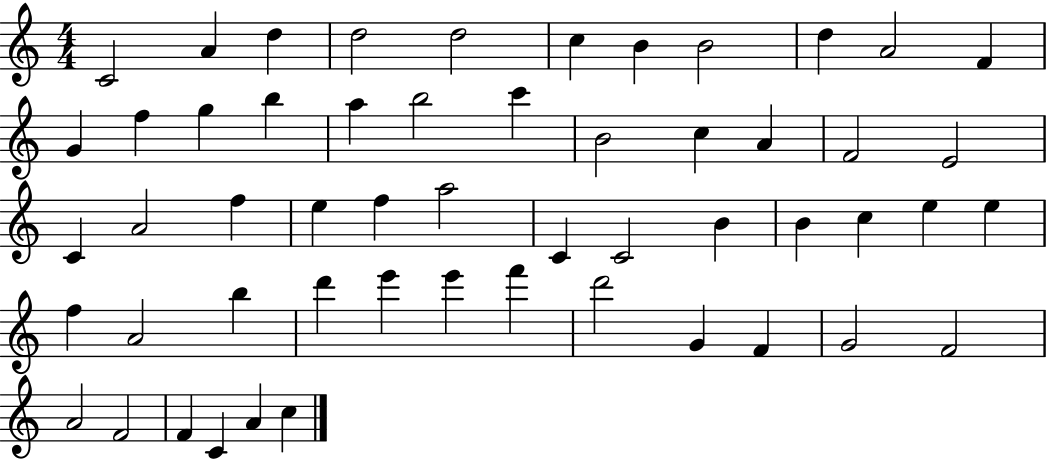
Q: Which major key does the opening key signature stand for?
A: C major